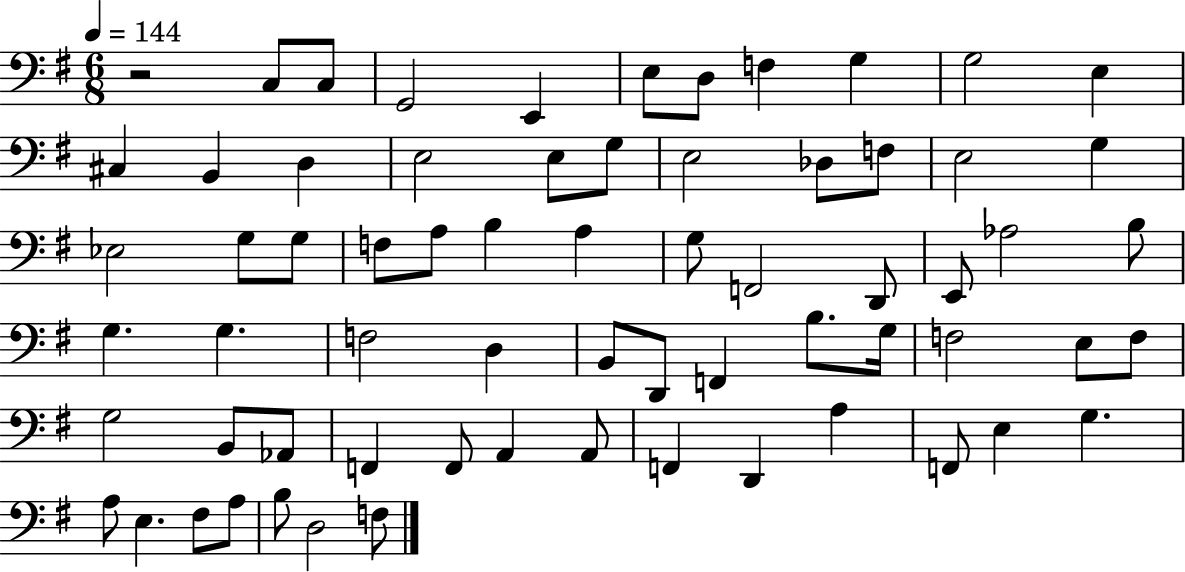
X:1
T:
M:6/8
L:1/8
Q:1/4=144
K:G clef=bass
z4 C, C, | G,,4 E,,2 | E, D, =F,2 G,2 | G,4 E,2 |
^C,2 B,,2 D,2 | E,4 E, G, | E,4 _D, =F, | E,4 G,2 |
_E,4 G, G, | =F, A, B,2 A,2 | G, =F,,4 D,, | E,, _A,4 B, |
G,3 G,3 | =F,4 D,2 | B,, D,, =F,,2 B,3/2 G,/2 | =F,4 E, =F, |
G,4 B,, _A,, | =F,,2 =F,, A,,2 A,, | =F,,2 D,,2 A,2 | =F,, E,2 G,3 |
A, E,3 F, A, | B, D,4 =F, |]